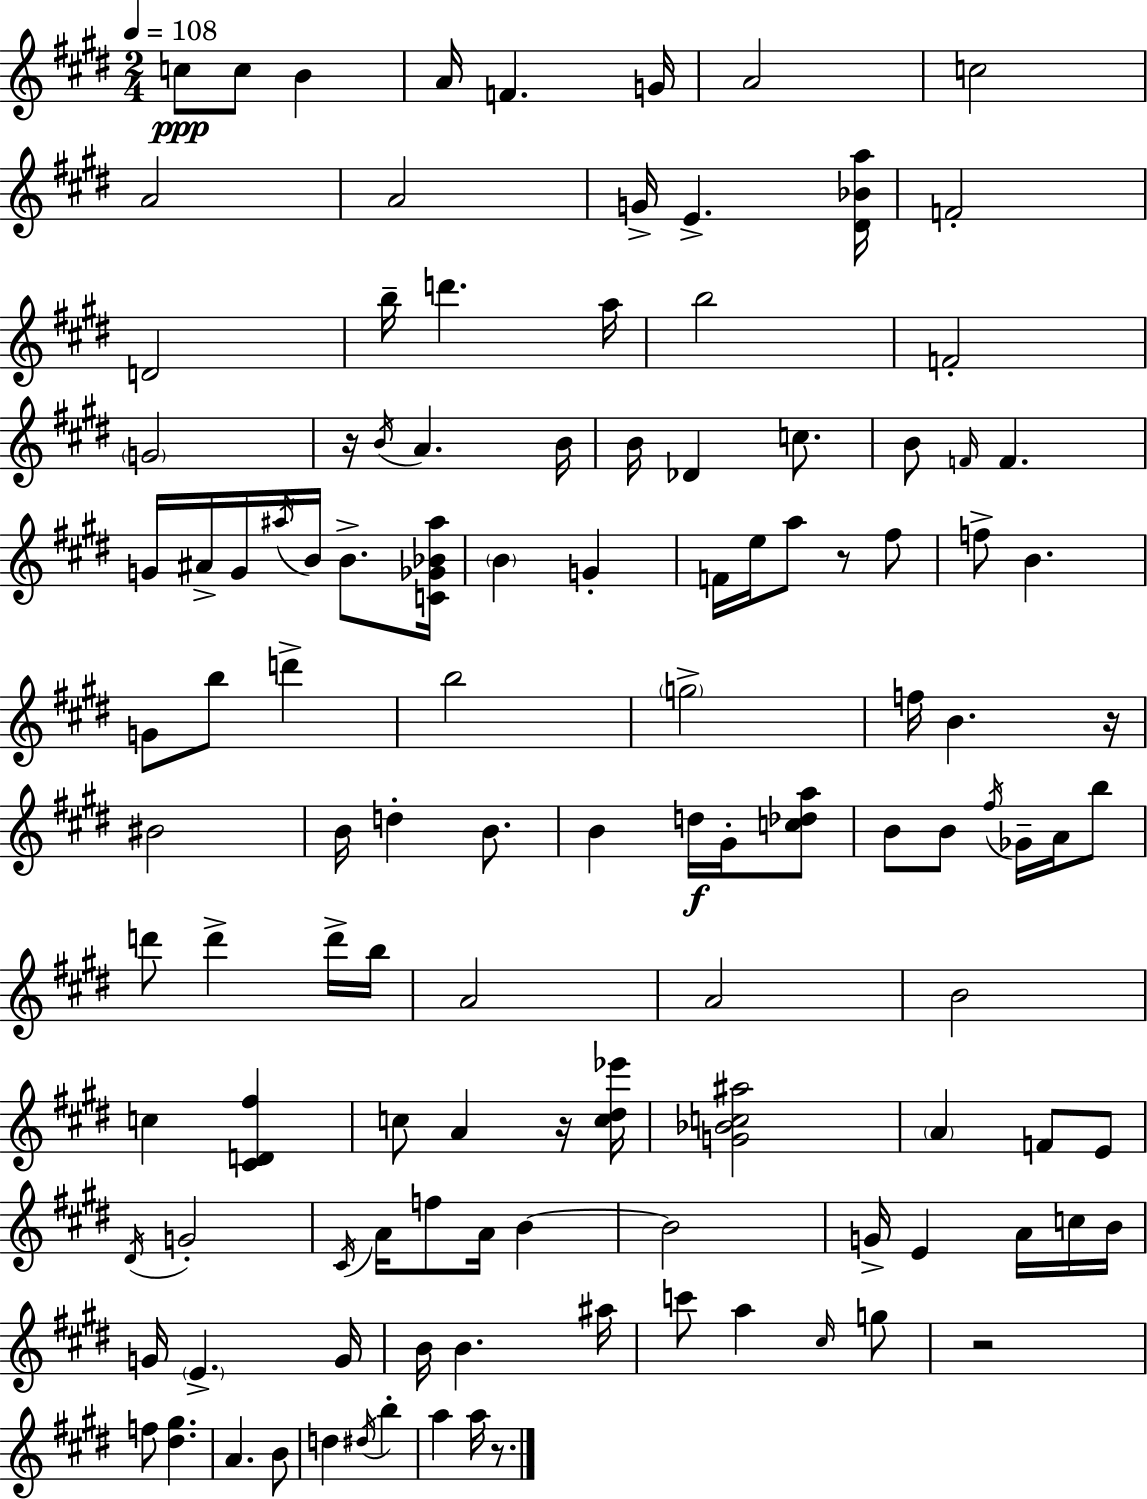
{
  \clef treble
  \numericTimeSignature
  \time 2/4
  \key e \major
  \tempo 4 = 108
  c''8\ppp c''8 b'4 | a'16 f'4. g'16 | a'2 | c''2 | \break a'2 | a'2 | g'16-> e'4.-> <dis' bes' a''>16 | f'2-. | \break d'2 | b''16-- d'''4. a''16 | b''2 | f'2-. | \break \parenthesize g'2 | r16 \acciaccatura { b'16 } a'4. b'16 | b'16 des'4 c''8. | b'8 \grace { f'16 } f'4. | \break g'16 ais'16-> g'16 \acciaccatura { ais''16 } b'16 b'8.-> <c' ges' bes' ais''>16 | \parenthesize b'4 g'4-. | f'16 e''16 a''8 r8 fis''8 | f''8-> b'4. | \break g'8 b''8 d'''4-> | b''2 | \parenthesize g''2-> | f''16 b'4. r16 | \break bis'2 | b'16 d''4-. b'8. | b'4 d''16\f gis'16-. <c'' des'' a''>8 | b'8 b'8 \acciaccatura { fis''16 } ges'16-- a'16 b''8 | \break d'''8 d'''4-> d'''16-> b''16 | a'2 | a'2 | b'2 | \break c''4 <cis' d' fis''>4 | c''8 a'4 r16 <c'' dis'' ees'''>16 | <g' bes' c'' ais''>2 | \parenthesize a'4 f'8 e'8 | \break \acciaccatura { dis'16 } g'2-. | \acciaccatura { cis'16 } a'16 f''8 a'16 b'4~ | b'2 | g'16-> e'4 a'16 c''16 b'16 | \break g'16 \parenthesize e'4.-> g'16 | b'16 b'4. ais''16 | c'''8 a''4 \grace { cis''16 } g''8 | r2 | \break f''8 <dis'' gis''>4. | a'4. b'8 | d''4 \acciaccatura { dis''16 } b''4-. | a''4 a''16 r8. | \break \bar "|."
}